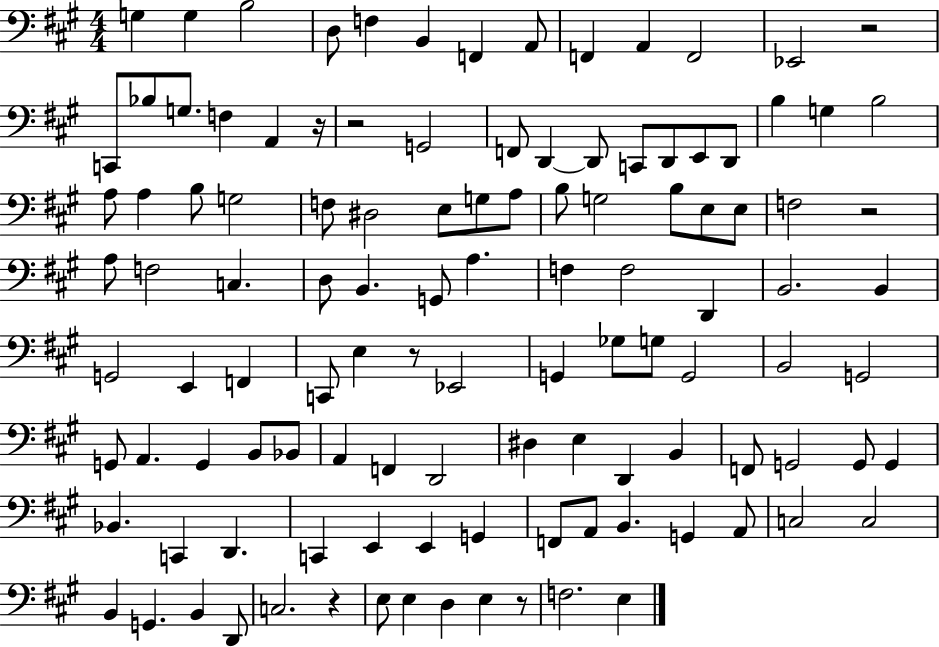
{
  \clef bass
  \numericTimeSignature
  \time 4/4
  \key a \major
  g4 g4 b2 | d8 f4 b,4 f,4 a,8 | f,4 a,4 f,2 | ees,2 r2 | \break c,8 bes8 g8. f4 a,4 r16 | r2 g,2 | f,8 d,4~ d,8 c,8 d,8 e,8 d,8 | b4 g4 b2 | \break a8 a4 b8 g2 | f8 dis2 e8 g8 a8 | b8 g2 b8 e8 e8 | f2 r2 | \break a8 f2 c4. | d8 b,4. g,8 a4. | f4 f2 d,4 | b,2. b,4 | \break g,2 e,4 f,4 | c,8 e4 r8 ees,2 | g,4 ges8 g8 g,2 | b,2 g,2 | \break g,8 a,4. g,4 b,8 bes,8 | a,4 f,4 d,2 | dis4 e4 d,4 b,4 | f,8 g,2 g,8 g,4 | \break bes,4. c,4 d,4. | c,4 e,4 e,4 g,4 | f,8 a,8 b,4. g,4 a,8 | c2 c2 | \break b,4 g,4. b,4 d,8 | c2. r4 | e8 e4 d4 e4 r8 | f2. e4 | \break \bar "|."
}